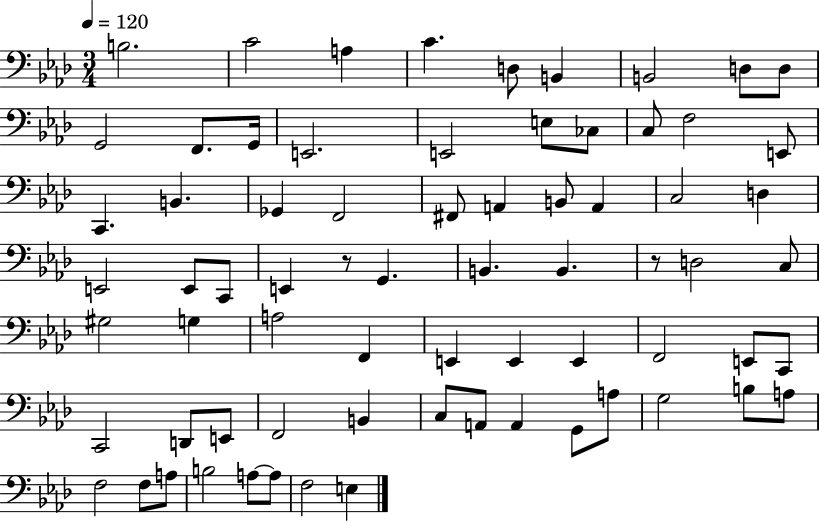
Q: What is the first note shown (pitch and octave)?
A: B3